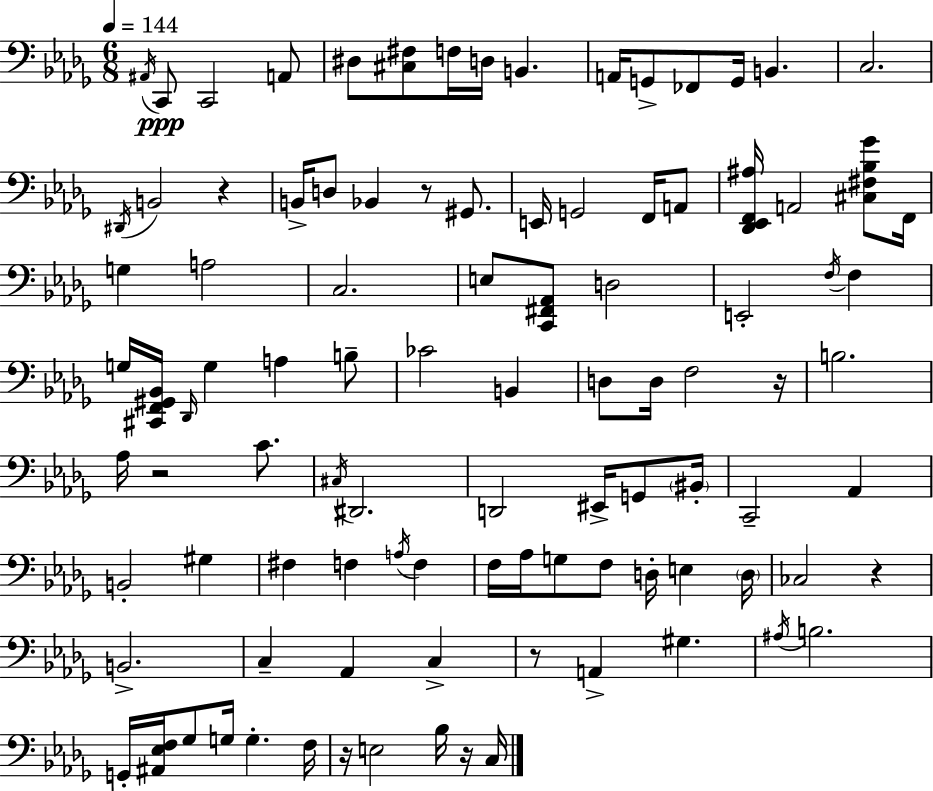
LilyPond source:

{
  \clef bass
  \numericTimeSignature
  \time 6/8
  \key bes \minor
  \tempo 4 = 144
  \acciaccatura { ais,16 }\ppp c,8 c,2 a,8 | dis8 <cis fis>8 f16 d16 b,4. | a,16 g,8-> fes,8 g,16 b,4. | c2. | \break \acciaccatura { dis,16 } b,2 r4 | b,16-> d8 bes,4 r8 gis,8. | e,16 g,2 f,16 a,8 | <des, ees, f, ais>16 a,2 <cis fis bes ges'>8 f,16 | \break g4 a2 | c2. | e8 <c, fis, aes,>8 d2 | e,2-. \acciaccatura { f16 } f4 | \break g16 <cis, f, gis, bes,>16 \grace { des,16 } g4 a4 b8-- | ces'2 b,4 | d8 d16 f2 r16 | b2. | \break aes16 r2 c'8. | \acciaccatura { cis16 } dis,2. | d,2 eis,16-> g,8 \parenthesize bis,16-. | c,2-- aes,4 | \break b,2-. gis4 | fis4 f4 \acciaccatura { a16 } f4 | f16 aes16 g8 f8 d16-. e4 \parenthesize d16 | ces2 r4 | \break b,2.-> | c4-- aes,4 c4-> | r8 a,4-> gis4. | \acciaccatura { ais16 } b2. | \break g,16-. <ais, ees f>16 ges8 g16 g4.-. f16 | r16 e2 bes16 r16 c16 | \bar "|."
}